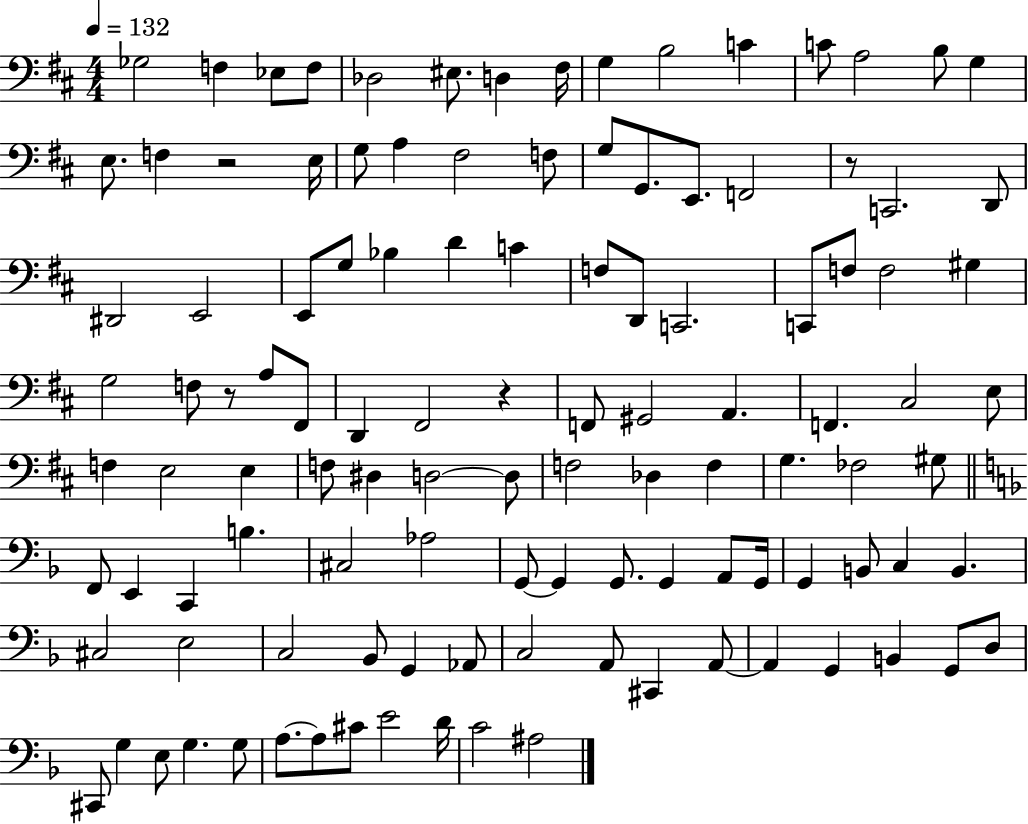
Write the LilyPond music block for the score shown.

{
  \clef bass
  \numericTimeSignature
  \time 4/4
  \key d \major
  \tempo 4 = 132
  ges2 f4 ees8 f8 | des2 eis8. d4 fis16 | g4 b2 c'4 | c'8 a2 b8 g4 | \break e8. f4 r2 e16 | g8 a4 fis2 f8 | g8 g,8. e,8. f,2 | r8 c,2. d,8 | \break dis,2 e,2 | e,8 g8 bes4 d'4 c'4 | f8 d,8 c,2. | c,8 f8 f2 gis4 | \break g2 f8 r8 a8 fis,8 | d,4 fis,2 r4 | f,8 gis,2 a,4. | f,4. cis2 e8 | \break f4 e2 e4 | f8 dis4 d2~ d8 | f2 des4 f4 | g4. fes2 gis8 | \break \bar "||" \break \key d \minor f,8 e,4 c,4 b4. | cis2 aes2 | g,8~ g,4 g,8. g,4 a,8 g,16 | g,4 b,8 c4 b,4. | \break cis2 e2 | c2 bes,8 g,4 aes,8 | c2 a,8 cis,4 a,8~ | a,4 g,4 b,4 g,8 d8 | \break cis,8 g4 e8 g4. g8 | a8.~ a8 cis'8 e'2 d'16 | c'2 ais2 | \bar "|."
}